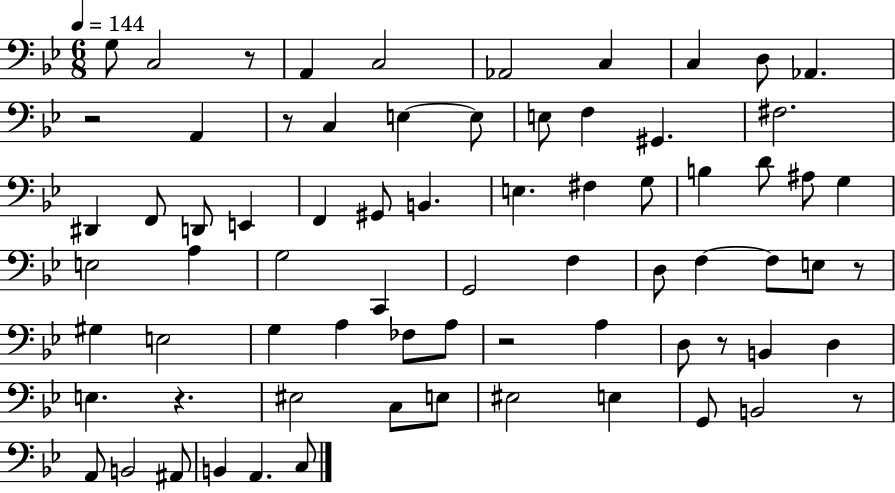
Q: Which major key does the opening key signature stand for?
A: Bb major